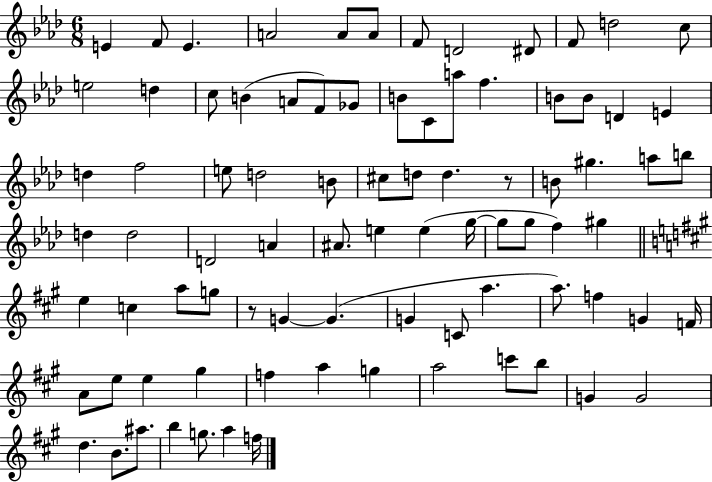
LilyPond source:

{
  \clef treble
  \numericTimeSignature
  \time 6/8
  \key aes \major
  e'4 f'8 e'4. | a'2 a'8 a'8 | f'8 d'2 dis'8 | f'8 d''2 c''8 | \break e''2 d''4 | c''8 b'4( a'8 f'8) ges'8 | b'8 c'8 a''8 f''4. | b'8 b'8 d'4 e'4 | \break d''4 f''2 | e''8 d''2 b'8 | cis''8 d''8 d''4. r8 | b'8 gis''4. a''8 b''8 | \break d''4 d''2 | d'2 a'4 | ais'8. e''4 e''4( g''16~ | g''8 g''8 f''4) gis''4 | \break \bar "||" \break \key a \major e''4 c''4 a''8 g''8 | r8 g'4~ g'4.( | g'4 c'8 a''4. | a''8.) f''4 g'4 f'16 | \break a'8 e''8 e''4 gis''4 | f''4 a''4 g''4 | a''2 c'''8 b''8 | g'4 g'2 | \break d''4. b'8. ais''8. | b''4 g''8. a''4 f''16 | \bar "|."
}